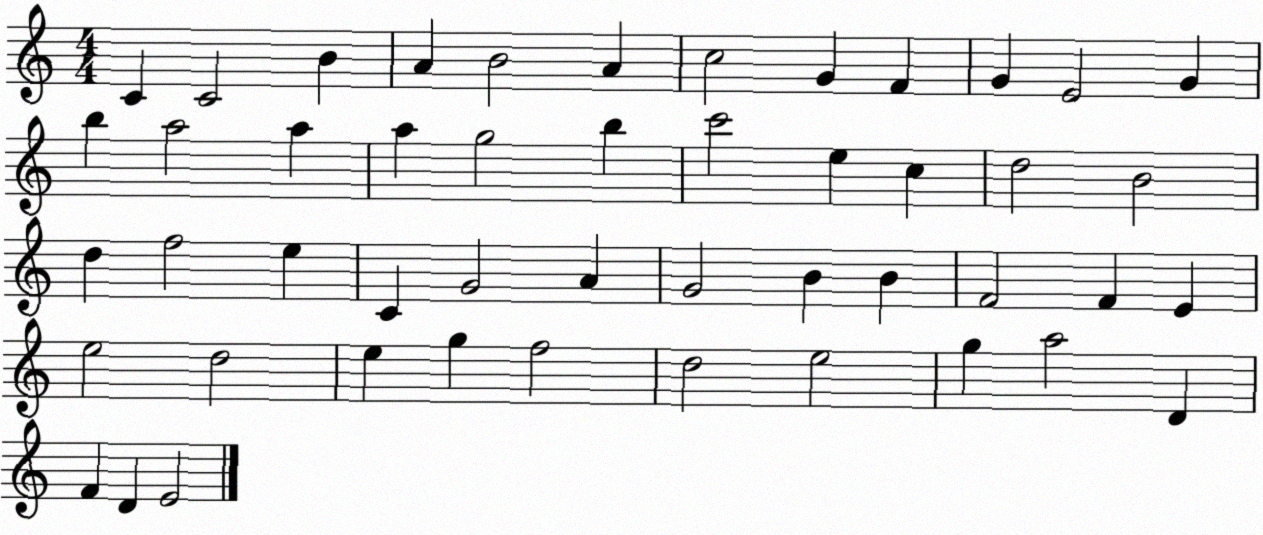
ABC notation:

X:1
T:
M:4/4
L:1/8
K:C
C2 C4 B2 | A2 B4 A2 | c4 G2 F2 | G2 E4 G2 |
b2 a4 a2 | a2 g4 b2 | c'4 e2 c2 | d4 B4 |
d2 f4 e2 | C2 G4 A2 | G4 B2 B2 | F4 F2 E2 |
e4 d4 | e2 g2 f4 | d4 e4 | g2 a4 D2 |
F2 D2 E4 |]